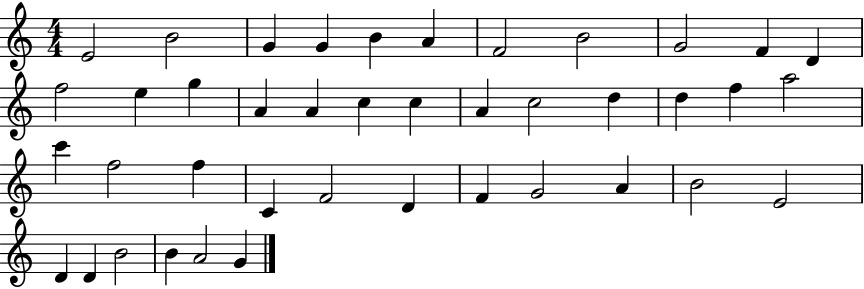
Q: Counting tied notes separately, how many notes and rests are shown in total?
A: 41